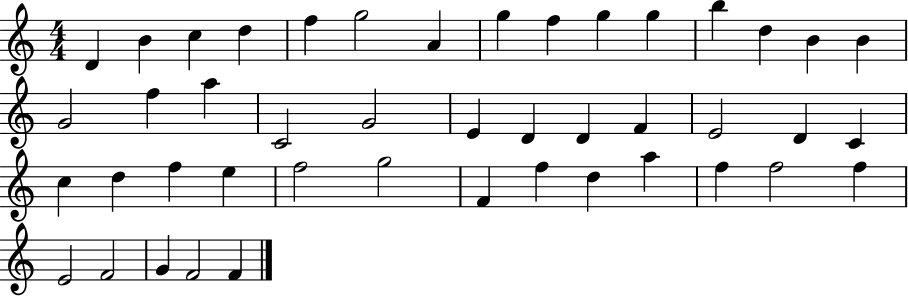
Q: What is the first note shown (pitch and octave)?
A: D4